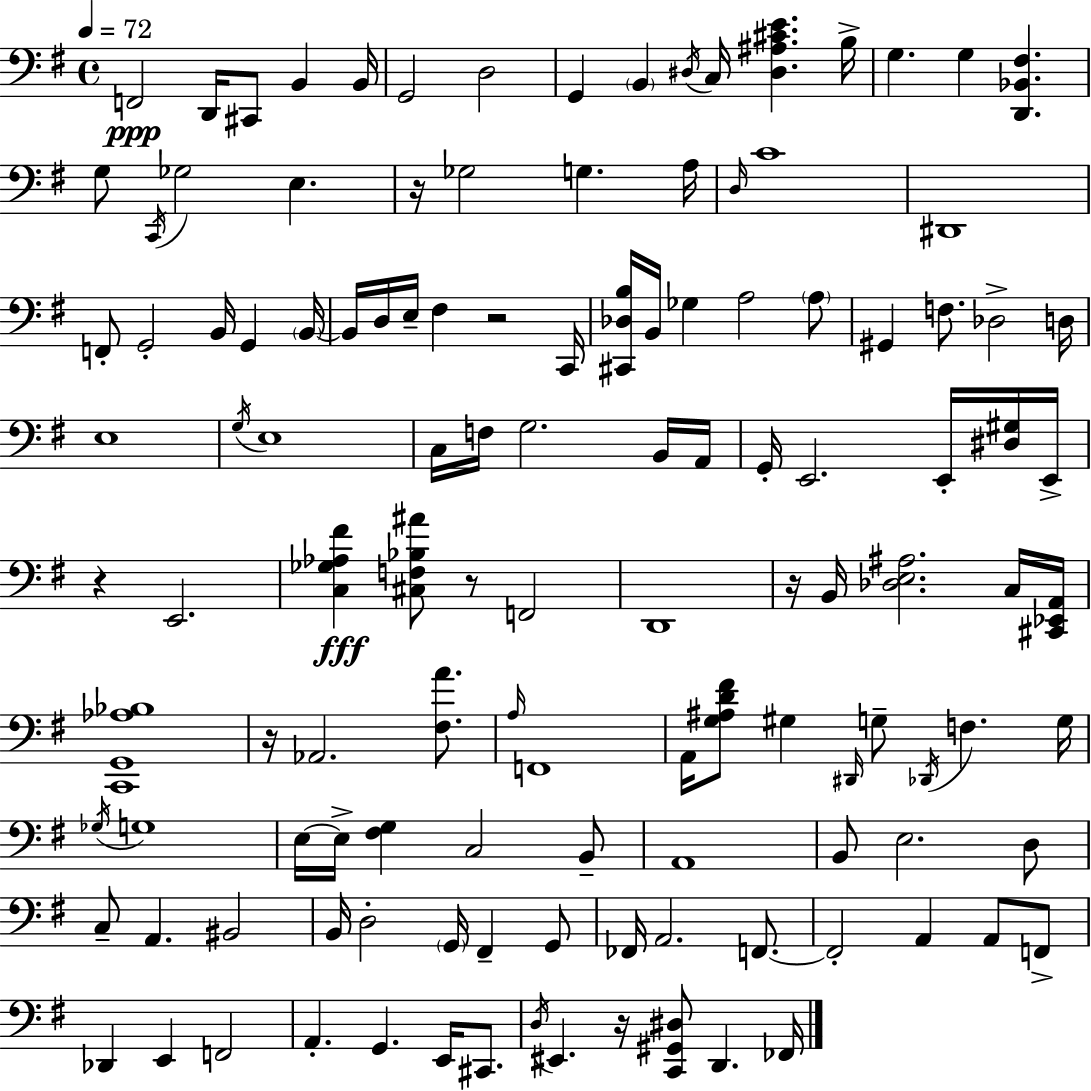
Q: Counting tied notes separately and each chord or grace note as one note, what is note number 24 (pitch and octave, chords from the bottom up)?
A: D3